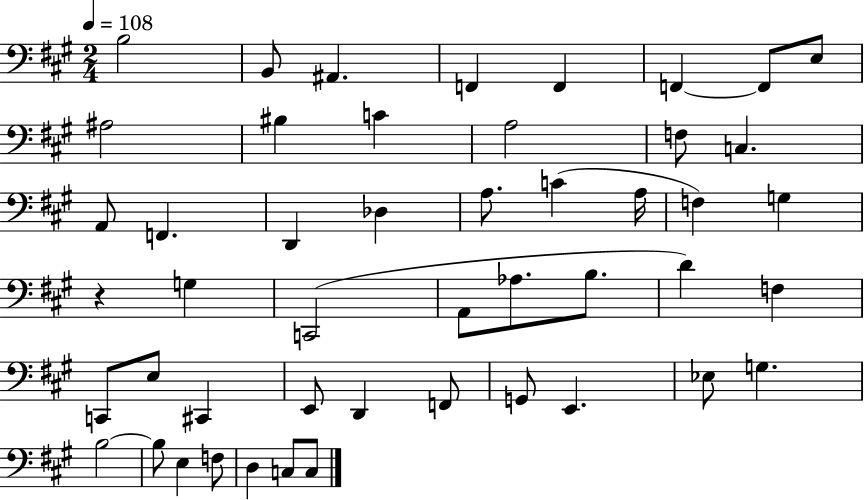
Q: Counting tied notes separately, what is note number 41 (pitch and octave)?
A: B3